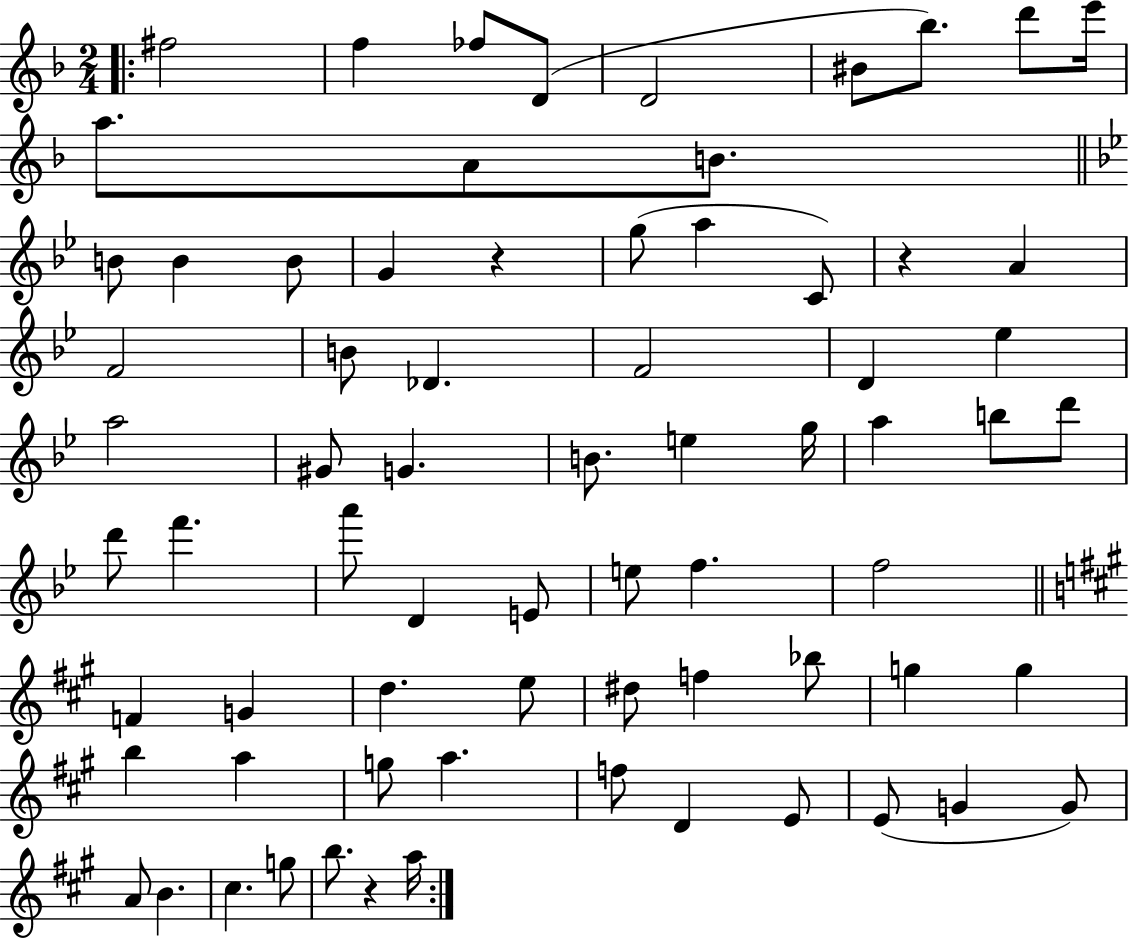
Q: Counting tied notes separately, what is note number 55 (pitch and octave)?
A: G5